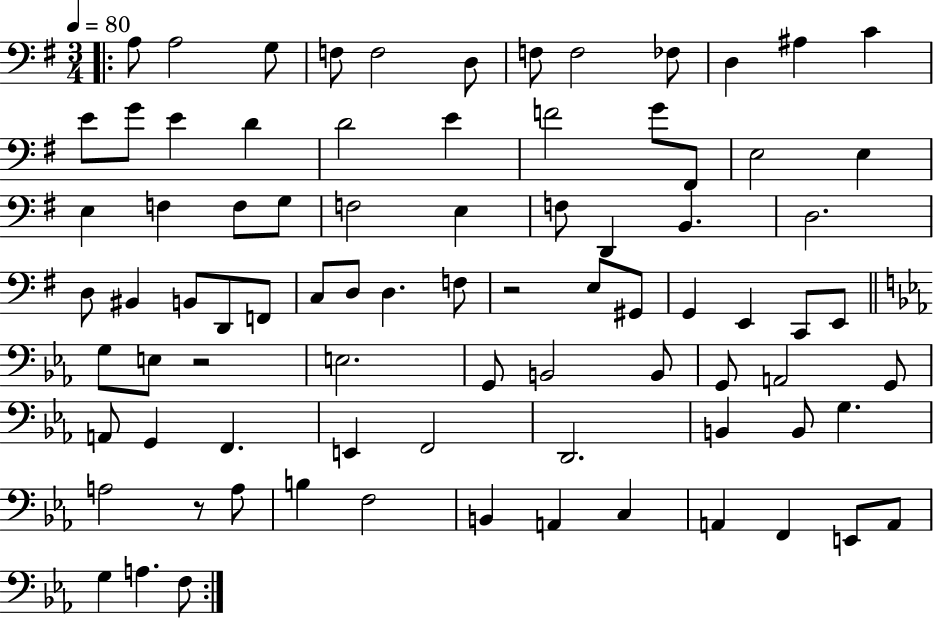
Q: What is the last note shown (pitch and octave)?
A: F3